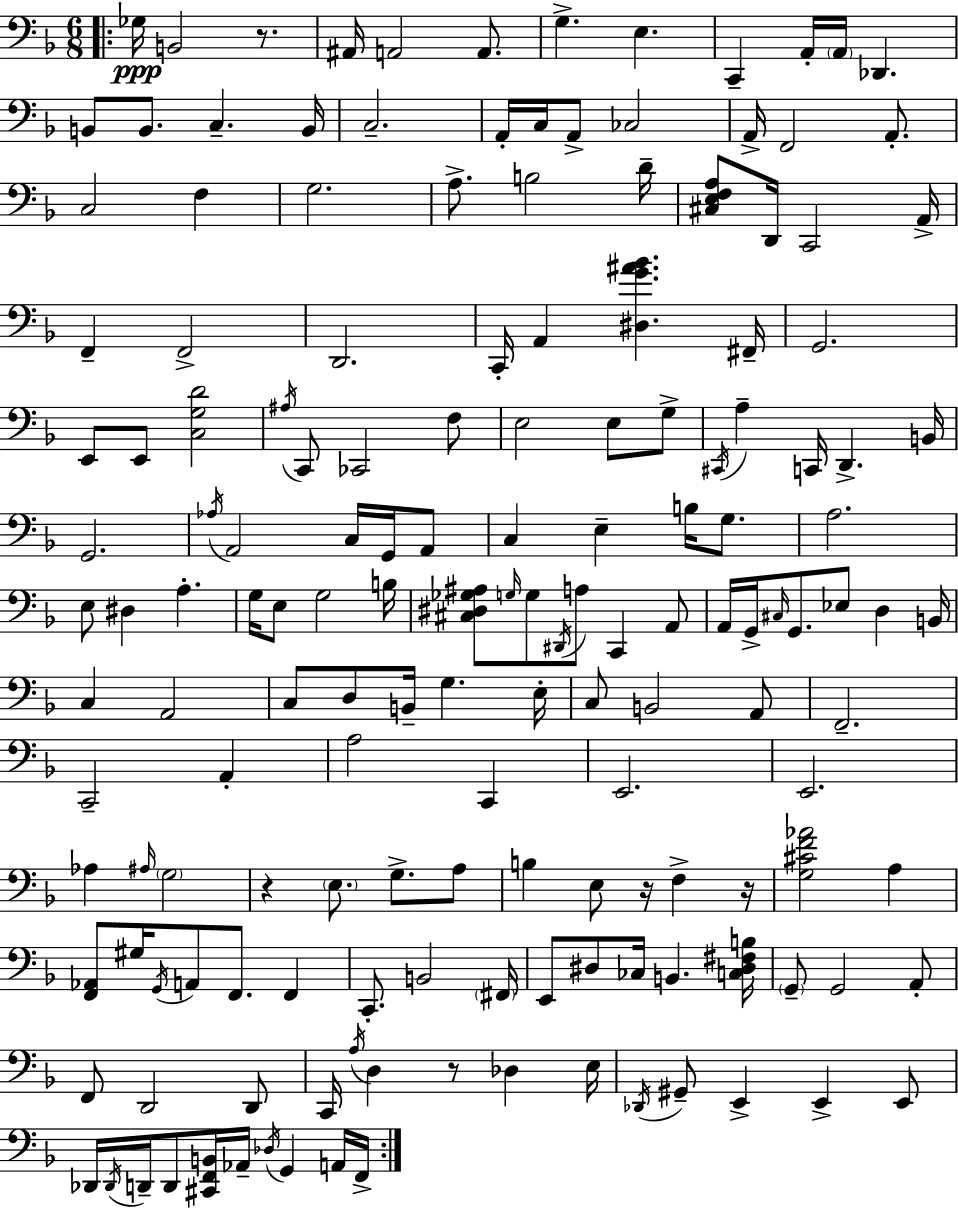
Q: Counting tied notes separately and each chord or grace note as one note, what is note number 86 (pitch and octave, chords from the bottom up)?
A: Eb3